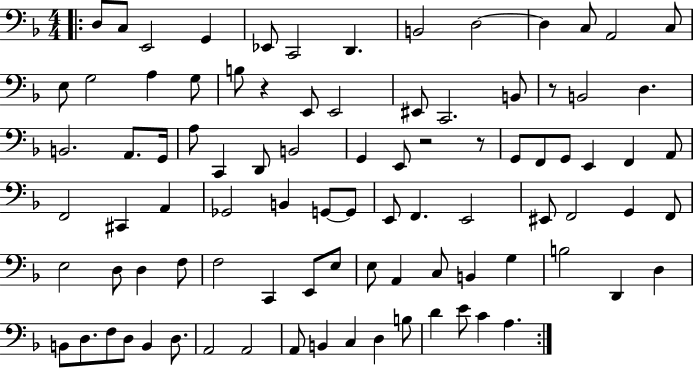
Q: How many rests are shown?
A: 4